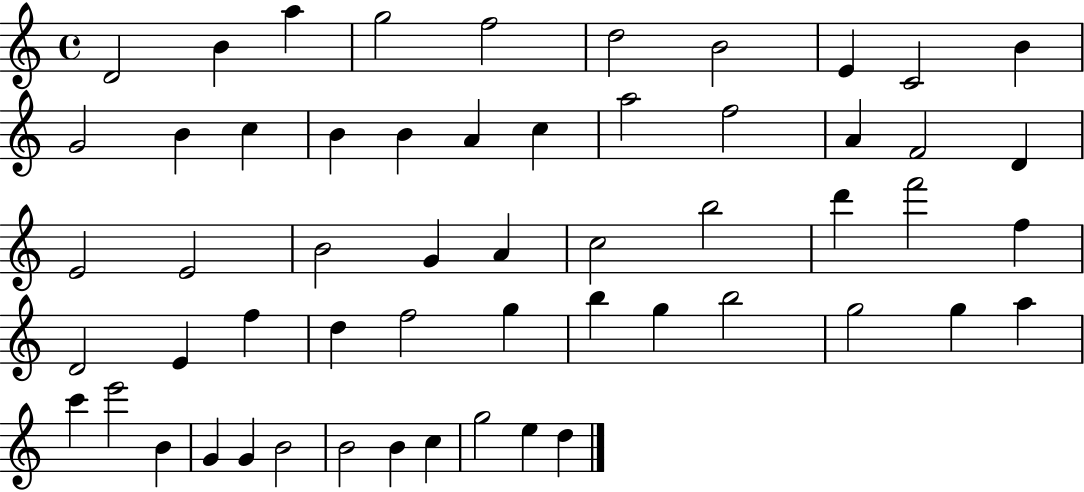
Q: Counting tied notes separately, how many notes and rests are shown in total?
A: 56